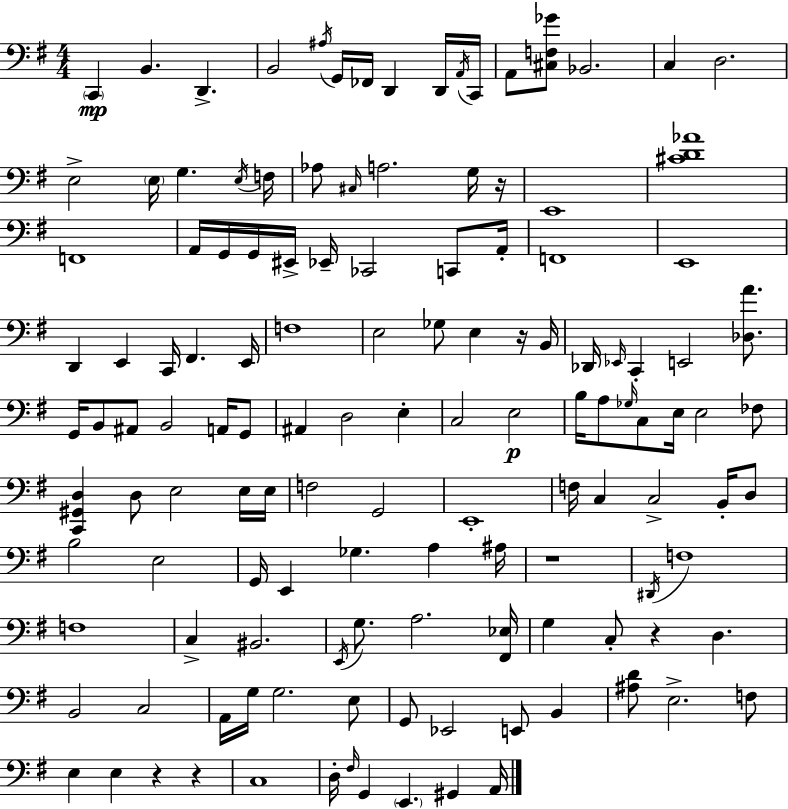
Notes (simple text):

C2/q B2/q. D2/q. B2/h {A#3/s} G2/s Fb2/s D2/q D2/s {A2/s} C2/s A2/e [C#3,F3,Gb4]/e Bb2/h. C3/q D3/h. E3/h E3/s G3/q. {E3/s} F3/s Ab3/e {C#3/s} A3/h. G3/s R/s E2/w [C#4,D4,Ab4]/w F2/w A2/s G2/s G2/s E#2/s Eb2/s Cb2/h C2/e A2/s F2/w E2/w D2/q E2/q C2/s F#2/q. E2/s F3/w E3/h Gb3/e E3/q R/s B2/s Db2/s {Eb2/s} C2/q E2/h [Db3,A4]/e. G2/s B2/e A#2/e B2/h A2/s G2/e A#2/q D3/h E3/q C3/h E3/h B3/s A3/e {Gb3/s} C3/e E3/s E3/h Fb3/e [C2,G#2,D3]/q D3/e E3/h E3/s E3/s F3/h G2/h E2/w F3/s C3/q C3/h B2/s D3/e B3/h E3/h G2/s E2/q Gb3/q. A3/q A#3/s R/w {D#2/s} F3/w F3/w C3/q B#2/h. {E2/s} G3/e. A3/h. [F#2,Eb3]/s G3/q C3/e R/q D3/q. B2/h C3/h A2/s G3/s G3/h. E3/e G2/e Eb2/h E2/e B2/q [A#3,D4]/e E3/h. F3/e E3/q E3/q R/q R/q C3/w D3/s {F#3/s} G2/q E2/q. G#2/q A2/s